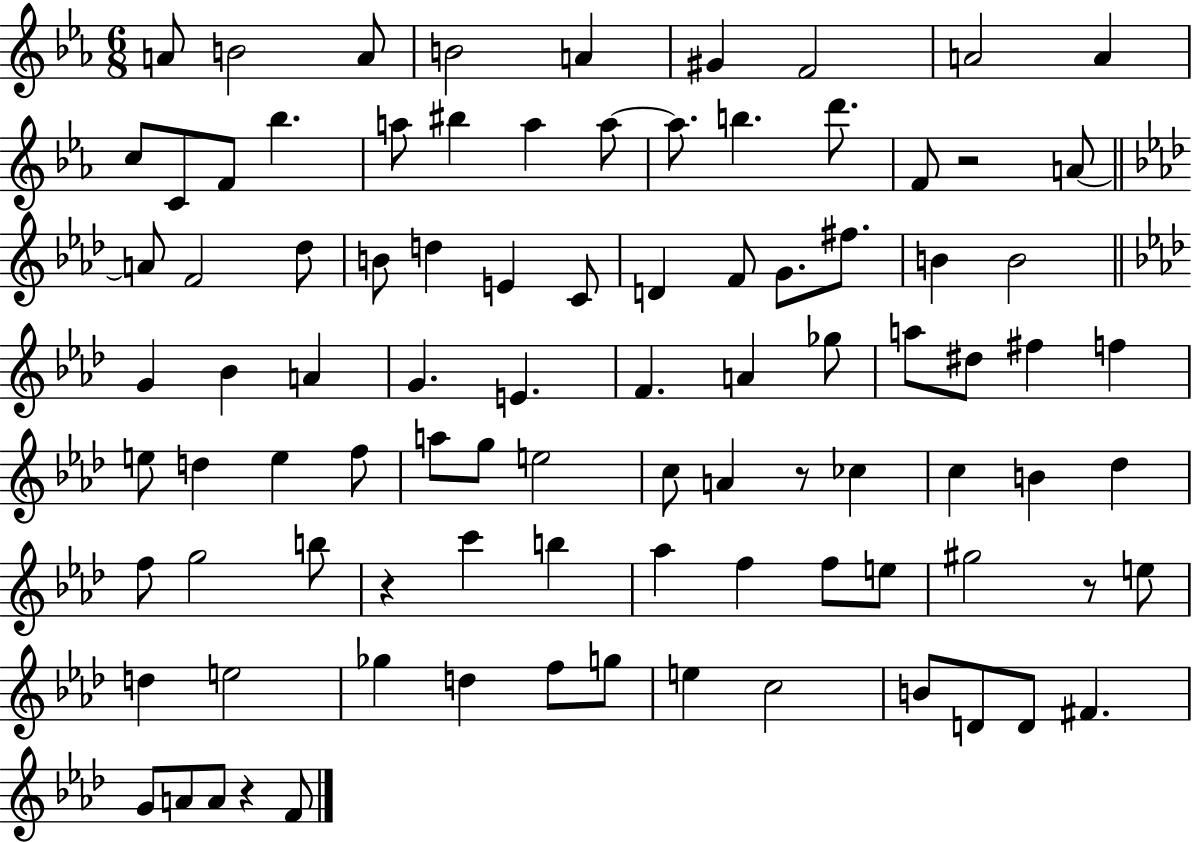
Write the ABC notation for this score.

X:1
T:
M:6/8
L:1/8
K:Eb
=A =B4 =A | =B4 =A2 | ^G2 F4 | =A4 =A2 |
c C F b3 | =a ^b2 =a2 =a- | =a3/2 =b3 d'3/2 | F z4 =A- ||
K:Fm
=A F4 d | =B =d2 =E2 C | =D2 F G3/2 ^f3/2 | =B2 =B4 ||
K:Fm
G2 B2 =A2 | G3 =E3 | F3 =A2 _g | =a ^d ^f2 =f2 |
=e =d2 =e2 f | =a g =e4 | c =A2 z _c2 | c2 =B2 d2 |
f g4 =b | z2 c'2 =b2 | a2 f2 f =e | ^g4 z =e |
=d2 =e4 | _g2 =d2 f =g | =e2 c4 | =B =D =D ^F3 |
G =A =A z2 F |]